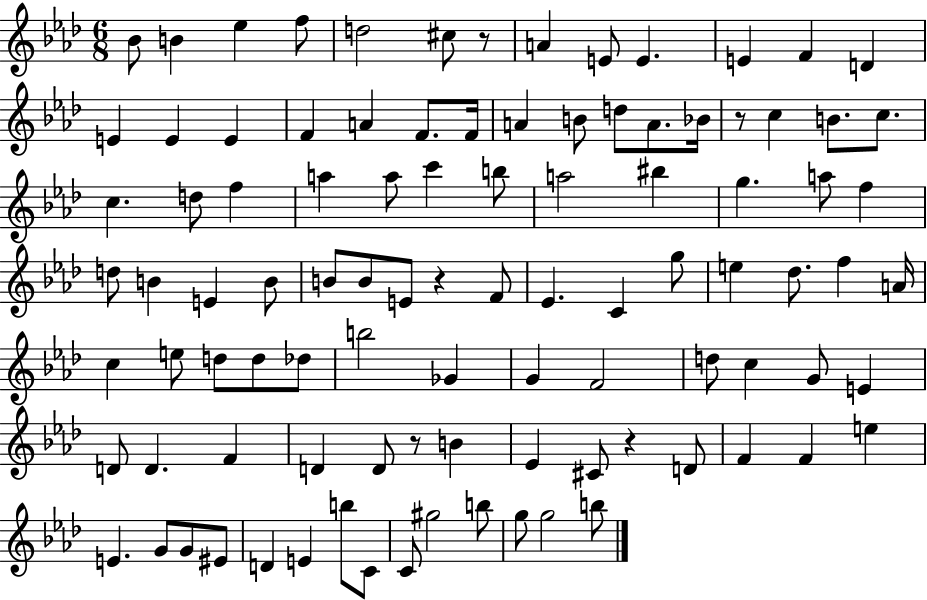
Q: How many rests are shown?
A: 5